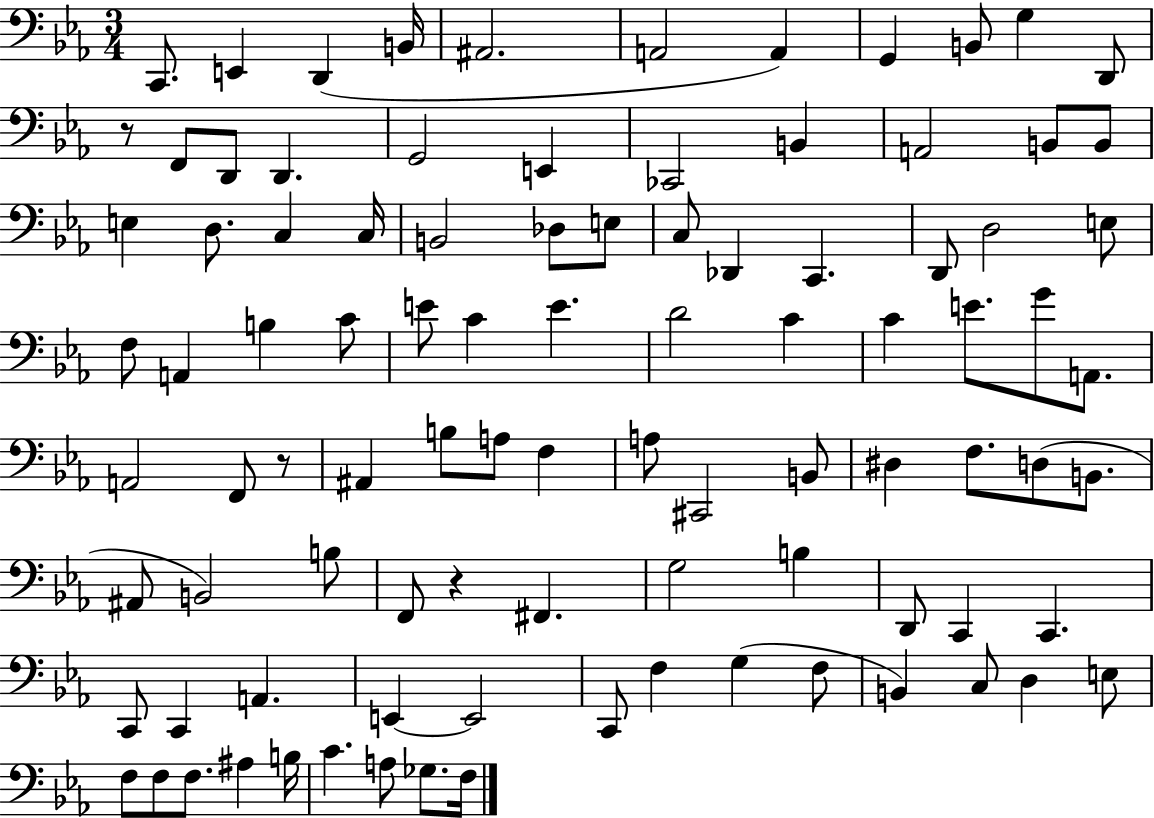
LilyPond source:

{
  \clef bass
  \numericTimeSignature
  \time 3/4
  \key ees \major
  c,8. e,4 d,4( b,16 | ais,2. | a,2 a,4) | g,4 b,8 g4 d,8 | \break r8 f,8 d,8 d,4. | g,2 e,4 | ces,2 b,4 | a,2 b,8 b,8 | \break e4 d8. c4 c16 | b,2 des8 e8 | c8 des,4 c,4. | d,8 d2 e8 | \break f8 a,4 b4 c'8 | e'8 c'4 e'4. | d'2 c'4 | c'4 e'8. g'8 a,8. | \break a,2 f,8 r8 | ais,4 b8 a8 f4 | a8 cis,2 b,8 | dis4 f8. d8( b,8. | \break ais,8 b,2) b8 | f,8 r4 fis,4. | g2 b4 | d,8 c,4 c,4. | \break c,8 c,4 a,4. | e,4~ e,2 | c,8 f4 g4( f8 | b,4) c8 d4 e8 | \break f8 f8 f8. ais4 b16 | c'4. a8 ges8. f16 | \bar "|."
}